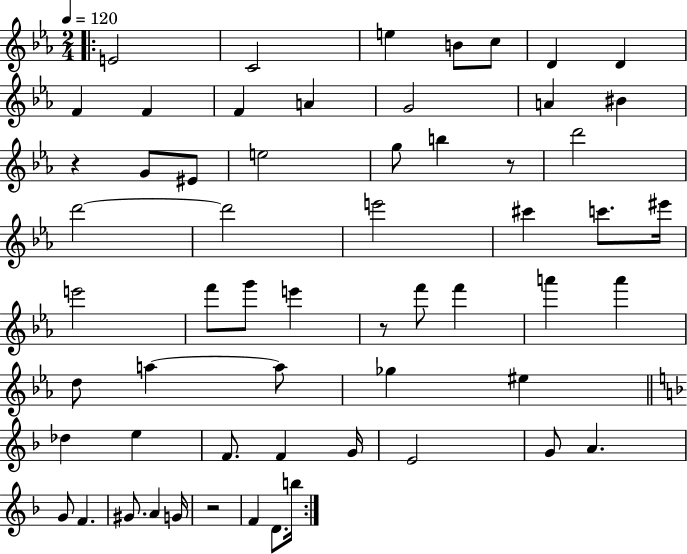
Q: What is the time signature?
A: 2/4